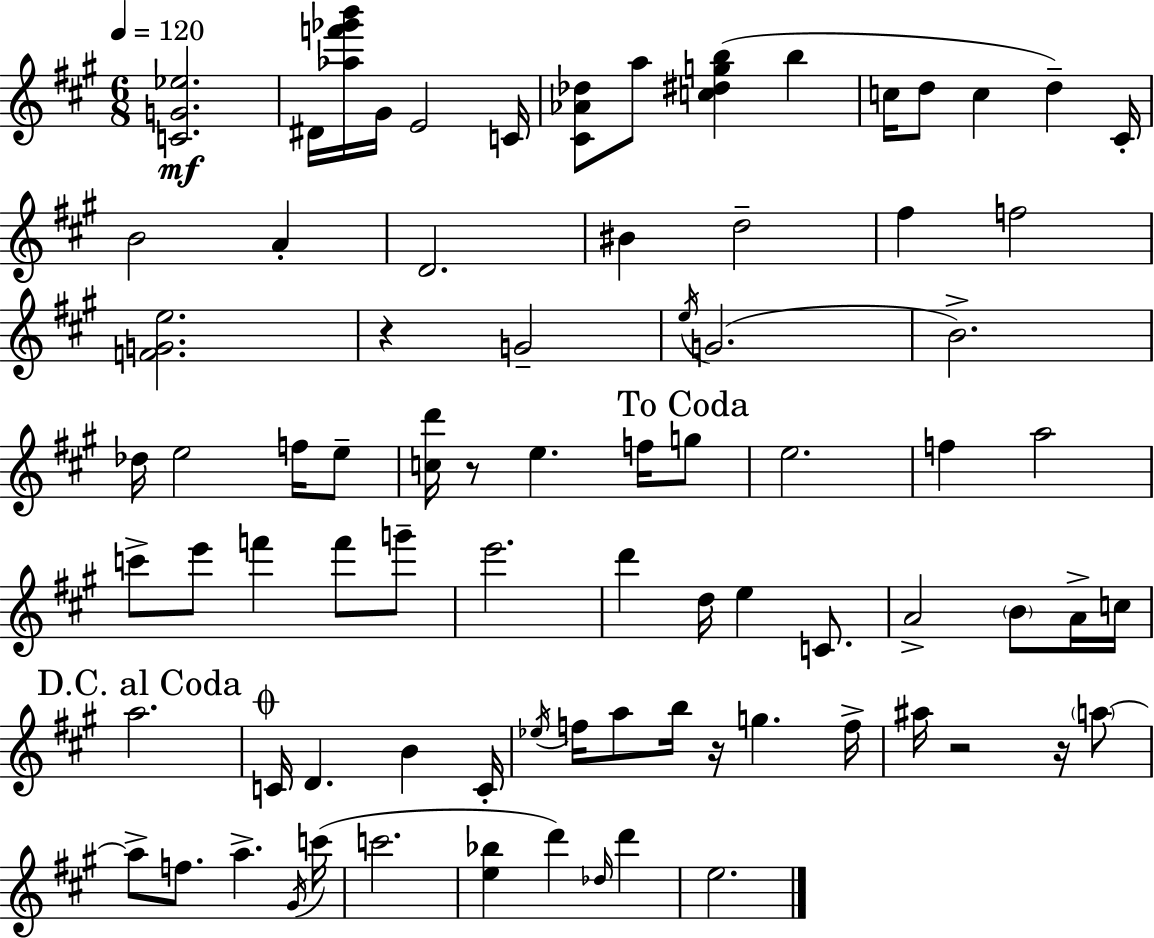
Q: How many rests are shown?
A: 5